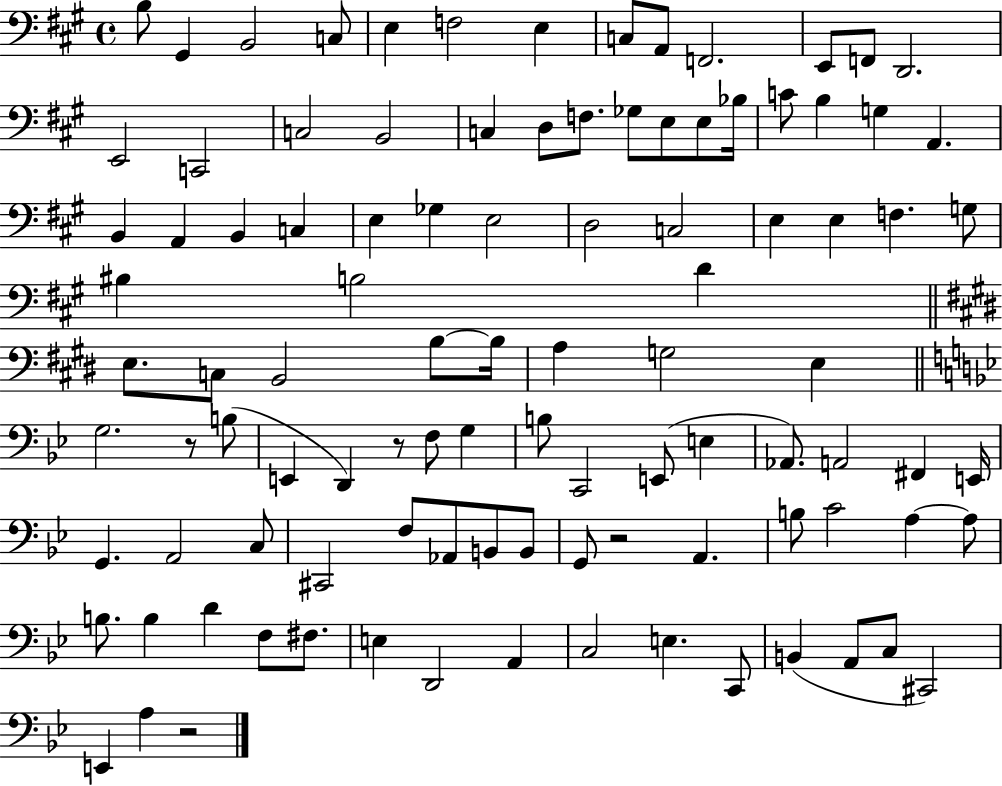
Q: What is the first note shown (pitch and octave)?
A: B3